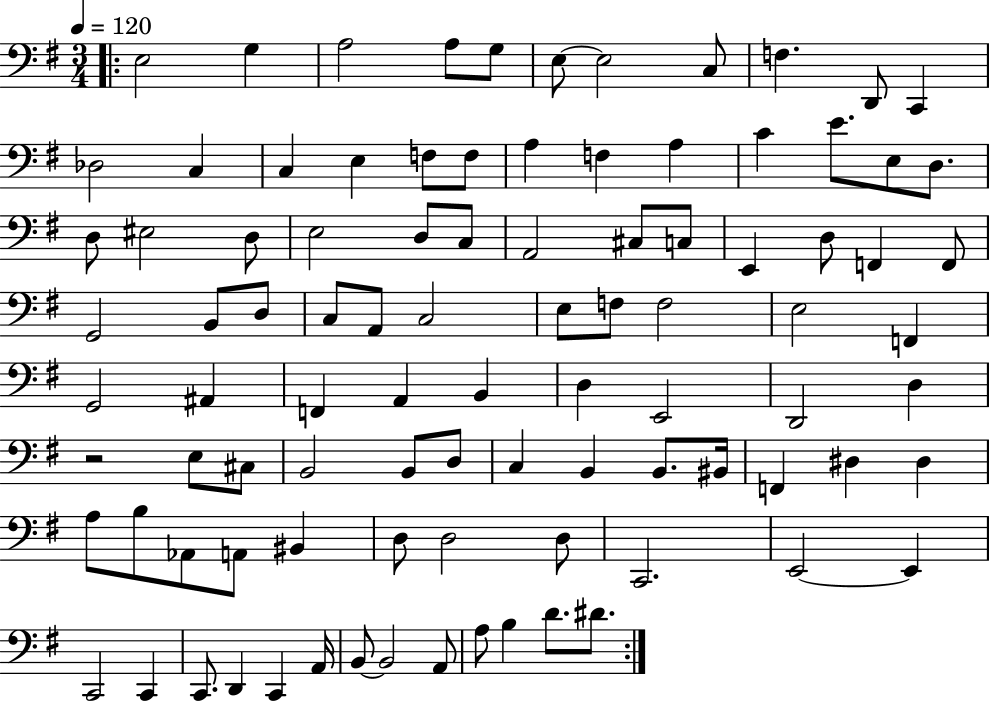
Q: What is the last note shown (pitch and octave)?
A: D#4